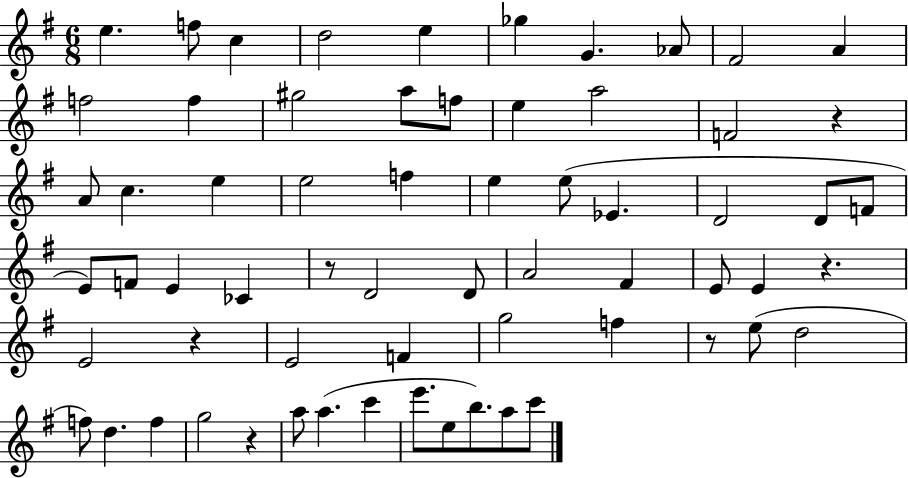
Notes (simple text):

E5/q. F5/e C5/q D5/h E5/q Gb5/q G4/q. Ab4/e F#4/h A4/q F5/h F5/q G#5/h A5/e F5/e E5/q A5/h F4/h R/q A4/e C5/q. E5/q E5/h F5/q E5/q E5/e Eb4/q. D4/h D4/e F4/e E4/e F4/e E4/q Cb4/q R/e D4/h D4/e A4/h F#4/q E4/e E4/q R/q. E4/h R/q E4/h F4/q G5/h F5/q R/e E5/e D5/h F5/e D5/q. F5/q G5/h R/q A5/e A5/q. C6/q E6/e. E5/e B5/e. A5/e C6/e